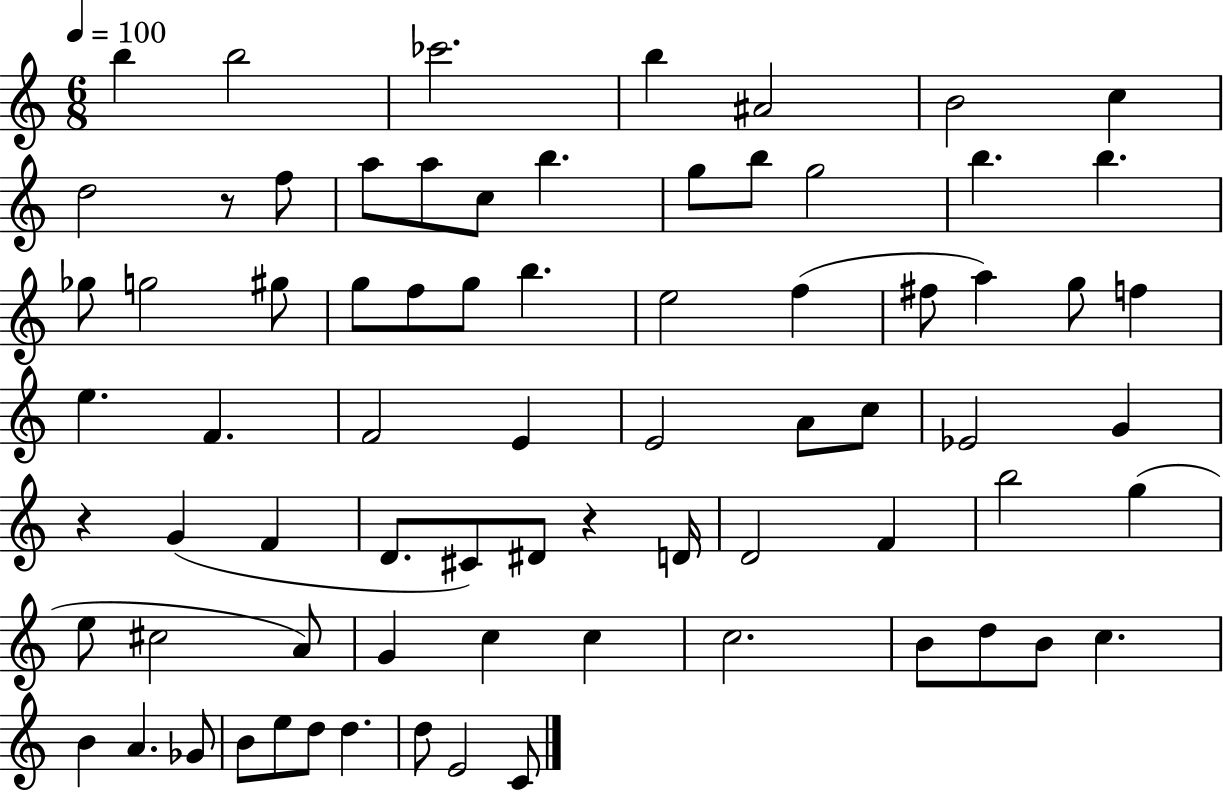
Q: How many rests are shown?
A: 3